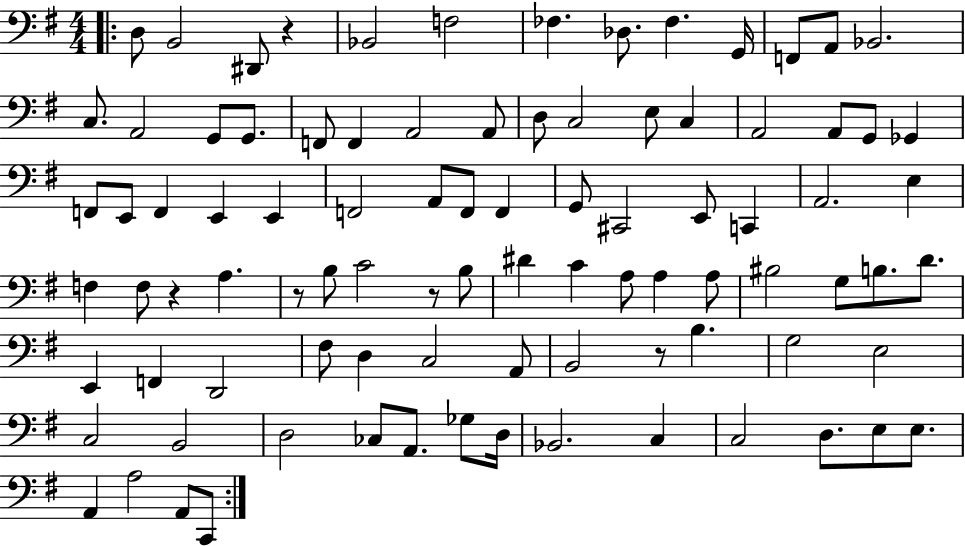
{
  \clef bass
  \numericTimeSignature
  \time 4/4
  \key g \major
  \repeat volta 2 { \bar ".|:" d8 b,2 dis,8 r4 | bes,2 f2 | fes4. des8. fes4. g,16 | f,8 a,8 bes,2. | \break c8. a,2 g,8 g,8. | f,8 f,4 a,2 a,8 | d8 c2 e8 c4 | a,2 a,8 g,8 ges,4 | \break f,8 e,8 f,4 e,4 e,4 | f,2 a,8 f,8 f,4 | g,8 cis,2 e,8 c,4 | a,2. e4 | \break f4 f8 r4 a4. | r8 b8 c'2 r8 b8 | dis'4 c'4 a8 a4 a8 | bis2 g8 b8. d'8. | \break e,4 f,4 d,2 | fis8 d4 c2 a,8 | b,2 r8 b4. | g2 e2 | \break c2 b,2 | d2 ces8 a,8. ges8 d16 | bes,2. c4 | c2 d8. e8 e8. | \break a,4 a2 a,8 c,8 | }
}